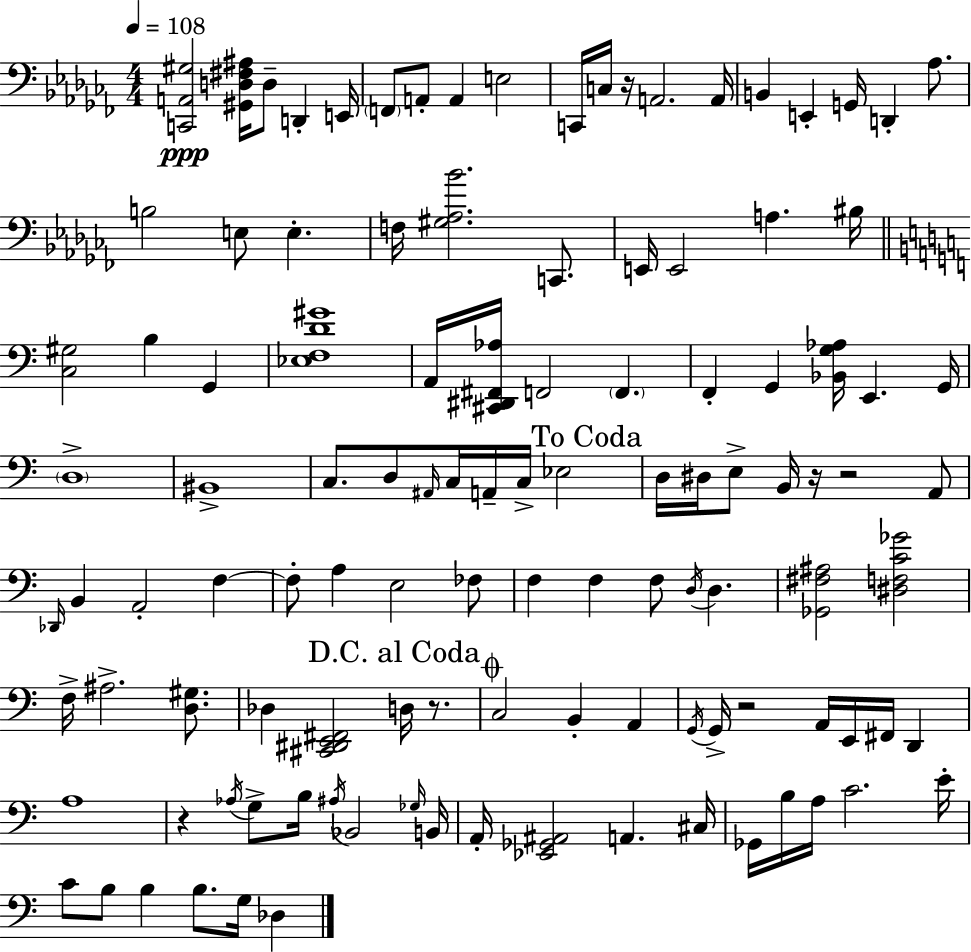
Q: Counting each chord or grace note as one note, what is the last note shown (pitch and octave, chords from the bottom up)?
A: Db3